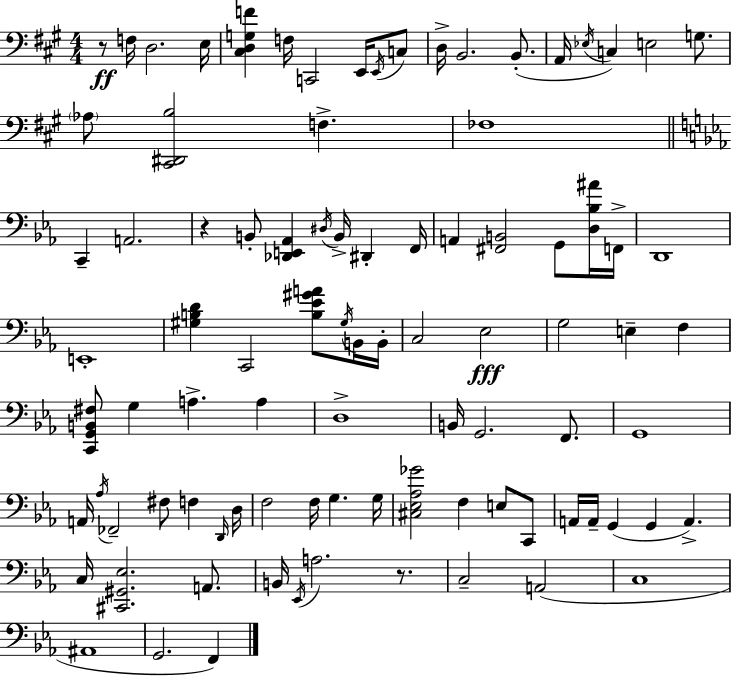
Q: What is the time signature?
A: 4/4